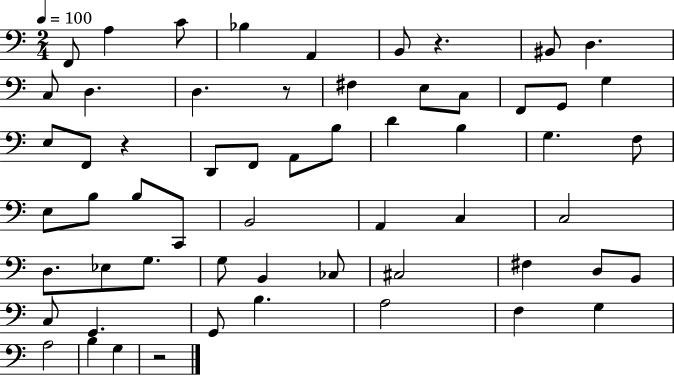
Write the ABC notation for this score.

X:1
T:
M:2/4
L:1/8
Q:1/4=100
K:C clef=bass
F,, A,2 C | _B,2 A,,2 | B,, z3 | ^B,, D,3 |
C, D,3 | D,3 z | ^F,2 E, C, | F,, G,, G,2 |
E, F,, z2 | D,, F,, A,, B, | D2 B,2 | G,3 F, |
E, B, B, C,, | B,,4 | A,,2 C,2 | C,4 |
D,3/2 _E, G,3/2 | G, B,,2 _C, | ^C,4 | ^F,2 D, B,, |
C, G,,3 | G,, B,3 | A,4 | F,2 G,2 |
A,4 | B,2 G,2 | z4 |]